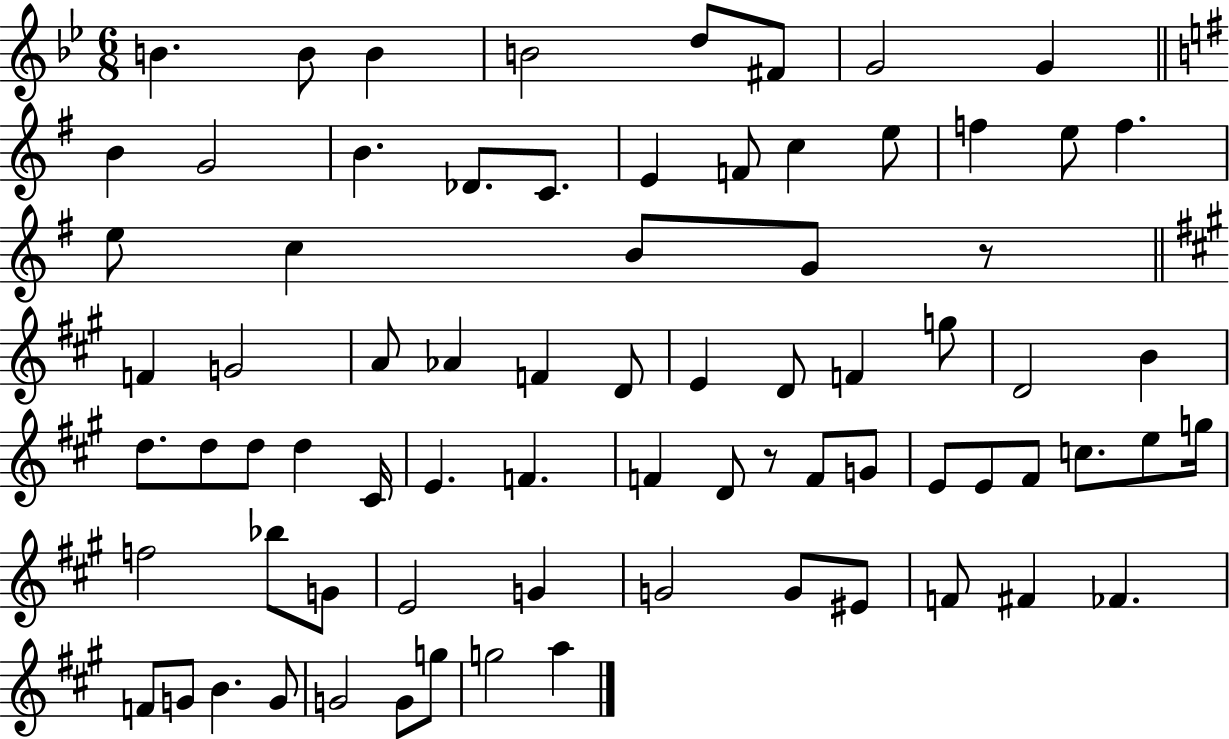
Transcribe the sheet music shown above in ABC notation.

X:1
T:
M:6/8
L:1/8
K:Bb
=B3 =B =B2 | =B4 d ^F | G4 G2 ||
K:Em
B2 G4 | B3 _D3/2 C3/2 | E2 =F c2 e | =f2 e =f3 |
e c2 B G z ||
K:A
=F2 =G4 | A _A2 =F2 D | E2 D =F2 =g | D4 B2 |
d3/2 d d d2 C/2 | E3 =F3 | =F2 D z =F =G | E E F =c3/2 e =g/2 |
=f4 _b =G | E4 =G2 | =G4 =G ^E | =F ^F2 _F3 |
=F =G B3 =G | =G4 =G =g | =g4 a2 |]